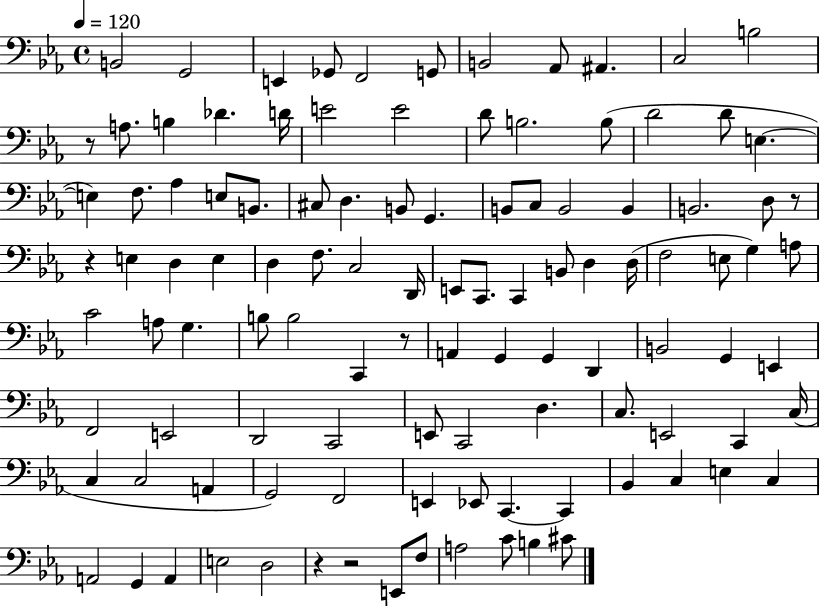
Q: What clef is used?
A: bass